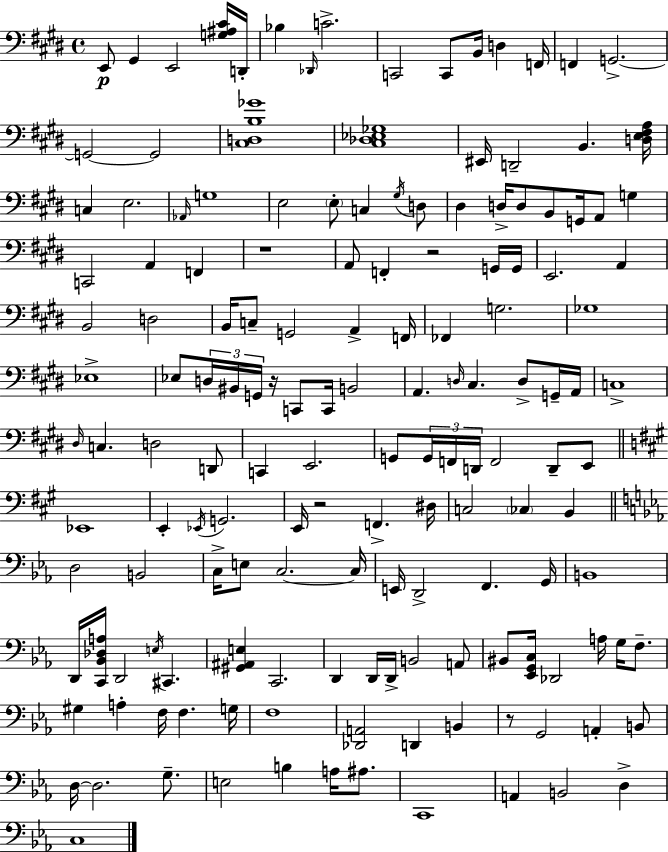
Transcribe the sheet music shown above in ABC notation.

X:1
T:
M:C
L:1/8
K:E clef=bass
!p!E,, G,,2 E,,4 [=G,^A,C]/2 .=D,,/2 | _B,2 {_D,,/2} !accent!=C6 | =C,,4 =C,, B,,/2 =D,2 =F,,/2 | =F,,2 !accent!=G,,6- |
=G,,4- =G,,4 | [C,=D,B,_G]8 | [C,_D,_E,_G,]8 | ^E,,/2 !tenuto!=D,,4 B,,3 [=D,=E,F,A,]/2 |
=C,2 E,6 | {_A,,/2} =G,8 | E,4 .E, =C,2 {/G,/2} =D, | D,2 !accent!=D,/2 =D, B,, =G,,/2 A,, =G,2 |
=C,,4 A,,2 =F,,2 | z8 | A,, .=F,,2 z4 =G,,/2 =G,,/2 | E,,6 A,,2 |
B,,4 =D,4 | B,,/2 !tenuto!=C, =G,,4 !accent!A,,2 =F,,/2 | _F,,2 =G,6 | _G,8 |
!accent!_E,8 | _E, (3=D,/2 ^B,,/2 =G,,/2 z/2 =C,, =C,,/2 =B,,4 | A,,3 {=D,/2} C,3 !accent!=D, !tenuto!=G,,/2 A,,/2 | !accent!=C,8 |
{D,/2} =C,3 =D,4 =D,, | =C,,2 E,,6 | =G,, (3=G,,/2 =F,,/2 =D,,/2 =F,,4 !tenuto!=D,, E,, ||
K:A clef=bass
_E,,8 | .E,,2 {/_E,,/2} =G,,6 | E,,/2 z4 !accent!=F,,3 ^D,/2 | =C,4 _C,2 B,,2 ||
K:Eb clef=bass
D,4 =B,,4 | !accent!C,/2 =E, C,6- C,/2 | =E,,/2 !accent!D,,4 F,,3 G,,/2 | =B,,8 |
D,,/2 [C,,B,,_D,=A,]/2 =D,,4 {/=E,/2} ^C,,3 | [^G,,^A,,=E,]2 C,,6 | D,,2 D,,/2 !accent!D,,/2 =B,,4 =A,, | ^B,, [E,,G,,C,]/2 _D,,4 =A,/2 G,/2 !tenuto!F,3/2 |
^G,2 .=A,2 F,/2 F,3 =G,/2 | F,8 | [_D,,=A,,]4 =D,,2 =B,,2 | z G,,4 .=A,,2 =B,, |
D,/2- D,6 !tenuto!G,3/2 | =E,4 =B,2 =A,/2 ^A,3/2 | C,,8 | =A,,2 =B,,4 !accent!D,2 |
C,8 |]